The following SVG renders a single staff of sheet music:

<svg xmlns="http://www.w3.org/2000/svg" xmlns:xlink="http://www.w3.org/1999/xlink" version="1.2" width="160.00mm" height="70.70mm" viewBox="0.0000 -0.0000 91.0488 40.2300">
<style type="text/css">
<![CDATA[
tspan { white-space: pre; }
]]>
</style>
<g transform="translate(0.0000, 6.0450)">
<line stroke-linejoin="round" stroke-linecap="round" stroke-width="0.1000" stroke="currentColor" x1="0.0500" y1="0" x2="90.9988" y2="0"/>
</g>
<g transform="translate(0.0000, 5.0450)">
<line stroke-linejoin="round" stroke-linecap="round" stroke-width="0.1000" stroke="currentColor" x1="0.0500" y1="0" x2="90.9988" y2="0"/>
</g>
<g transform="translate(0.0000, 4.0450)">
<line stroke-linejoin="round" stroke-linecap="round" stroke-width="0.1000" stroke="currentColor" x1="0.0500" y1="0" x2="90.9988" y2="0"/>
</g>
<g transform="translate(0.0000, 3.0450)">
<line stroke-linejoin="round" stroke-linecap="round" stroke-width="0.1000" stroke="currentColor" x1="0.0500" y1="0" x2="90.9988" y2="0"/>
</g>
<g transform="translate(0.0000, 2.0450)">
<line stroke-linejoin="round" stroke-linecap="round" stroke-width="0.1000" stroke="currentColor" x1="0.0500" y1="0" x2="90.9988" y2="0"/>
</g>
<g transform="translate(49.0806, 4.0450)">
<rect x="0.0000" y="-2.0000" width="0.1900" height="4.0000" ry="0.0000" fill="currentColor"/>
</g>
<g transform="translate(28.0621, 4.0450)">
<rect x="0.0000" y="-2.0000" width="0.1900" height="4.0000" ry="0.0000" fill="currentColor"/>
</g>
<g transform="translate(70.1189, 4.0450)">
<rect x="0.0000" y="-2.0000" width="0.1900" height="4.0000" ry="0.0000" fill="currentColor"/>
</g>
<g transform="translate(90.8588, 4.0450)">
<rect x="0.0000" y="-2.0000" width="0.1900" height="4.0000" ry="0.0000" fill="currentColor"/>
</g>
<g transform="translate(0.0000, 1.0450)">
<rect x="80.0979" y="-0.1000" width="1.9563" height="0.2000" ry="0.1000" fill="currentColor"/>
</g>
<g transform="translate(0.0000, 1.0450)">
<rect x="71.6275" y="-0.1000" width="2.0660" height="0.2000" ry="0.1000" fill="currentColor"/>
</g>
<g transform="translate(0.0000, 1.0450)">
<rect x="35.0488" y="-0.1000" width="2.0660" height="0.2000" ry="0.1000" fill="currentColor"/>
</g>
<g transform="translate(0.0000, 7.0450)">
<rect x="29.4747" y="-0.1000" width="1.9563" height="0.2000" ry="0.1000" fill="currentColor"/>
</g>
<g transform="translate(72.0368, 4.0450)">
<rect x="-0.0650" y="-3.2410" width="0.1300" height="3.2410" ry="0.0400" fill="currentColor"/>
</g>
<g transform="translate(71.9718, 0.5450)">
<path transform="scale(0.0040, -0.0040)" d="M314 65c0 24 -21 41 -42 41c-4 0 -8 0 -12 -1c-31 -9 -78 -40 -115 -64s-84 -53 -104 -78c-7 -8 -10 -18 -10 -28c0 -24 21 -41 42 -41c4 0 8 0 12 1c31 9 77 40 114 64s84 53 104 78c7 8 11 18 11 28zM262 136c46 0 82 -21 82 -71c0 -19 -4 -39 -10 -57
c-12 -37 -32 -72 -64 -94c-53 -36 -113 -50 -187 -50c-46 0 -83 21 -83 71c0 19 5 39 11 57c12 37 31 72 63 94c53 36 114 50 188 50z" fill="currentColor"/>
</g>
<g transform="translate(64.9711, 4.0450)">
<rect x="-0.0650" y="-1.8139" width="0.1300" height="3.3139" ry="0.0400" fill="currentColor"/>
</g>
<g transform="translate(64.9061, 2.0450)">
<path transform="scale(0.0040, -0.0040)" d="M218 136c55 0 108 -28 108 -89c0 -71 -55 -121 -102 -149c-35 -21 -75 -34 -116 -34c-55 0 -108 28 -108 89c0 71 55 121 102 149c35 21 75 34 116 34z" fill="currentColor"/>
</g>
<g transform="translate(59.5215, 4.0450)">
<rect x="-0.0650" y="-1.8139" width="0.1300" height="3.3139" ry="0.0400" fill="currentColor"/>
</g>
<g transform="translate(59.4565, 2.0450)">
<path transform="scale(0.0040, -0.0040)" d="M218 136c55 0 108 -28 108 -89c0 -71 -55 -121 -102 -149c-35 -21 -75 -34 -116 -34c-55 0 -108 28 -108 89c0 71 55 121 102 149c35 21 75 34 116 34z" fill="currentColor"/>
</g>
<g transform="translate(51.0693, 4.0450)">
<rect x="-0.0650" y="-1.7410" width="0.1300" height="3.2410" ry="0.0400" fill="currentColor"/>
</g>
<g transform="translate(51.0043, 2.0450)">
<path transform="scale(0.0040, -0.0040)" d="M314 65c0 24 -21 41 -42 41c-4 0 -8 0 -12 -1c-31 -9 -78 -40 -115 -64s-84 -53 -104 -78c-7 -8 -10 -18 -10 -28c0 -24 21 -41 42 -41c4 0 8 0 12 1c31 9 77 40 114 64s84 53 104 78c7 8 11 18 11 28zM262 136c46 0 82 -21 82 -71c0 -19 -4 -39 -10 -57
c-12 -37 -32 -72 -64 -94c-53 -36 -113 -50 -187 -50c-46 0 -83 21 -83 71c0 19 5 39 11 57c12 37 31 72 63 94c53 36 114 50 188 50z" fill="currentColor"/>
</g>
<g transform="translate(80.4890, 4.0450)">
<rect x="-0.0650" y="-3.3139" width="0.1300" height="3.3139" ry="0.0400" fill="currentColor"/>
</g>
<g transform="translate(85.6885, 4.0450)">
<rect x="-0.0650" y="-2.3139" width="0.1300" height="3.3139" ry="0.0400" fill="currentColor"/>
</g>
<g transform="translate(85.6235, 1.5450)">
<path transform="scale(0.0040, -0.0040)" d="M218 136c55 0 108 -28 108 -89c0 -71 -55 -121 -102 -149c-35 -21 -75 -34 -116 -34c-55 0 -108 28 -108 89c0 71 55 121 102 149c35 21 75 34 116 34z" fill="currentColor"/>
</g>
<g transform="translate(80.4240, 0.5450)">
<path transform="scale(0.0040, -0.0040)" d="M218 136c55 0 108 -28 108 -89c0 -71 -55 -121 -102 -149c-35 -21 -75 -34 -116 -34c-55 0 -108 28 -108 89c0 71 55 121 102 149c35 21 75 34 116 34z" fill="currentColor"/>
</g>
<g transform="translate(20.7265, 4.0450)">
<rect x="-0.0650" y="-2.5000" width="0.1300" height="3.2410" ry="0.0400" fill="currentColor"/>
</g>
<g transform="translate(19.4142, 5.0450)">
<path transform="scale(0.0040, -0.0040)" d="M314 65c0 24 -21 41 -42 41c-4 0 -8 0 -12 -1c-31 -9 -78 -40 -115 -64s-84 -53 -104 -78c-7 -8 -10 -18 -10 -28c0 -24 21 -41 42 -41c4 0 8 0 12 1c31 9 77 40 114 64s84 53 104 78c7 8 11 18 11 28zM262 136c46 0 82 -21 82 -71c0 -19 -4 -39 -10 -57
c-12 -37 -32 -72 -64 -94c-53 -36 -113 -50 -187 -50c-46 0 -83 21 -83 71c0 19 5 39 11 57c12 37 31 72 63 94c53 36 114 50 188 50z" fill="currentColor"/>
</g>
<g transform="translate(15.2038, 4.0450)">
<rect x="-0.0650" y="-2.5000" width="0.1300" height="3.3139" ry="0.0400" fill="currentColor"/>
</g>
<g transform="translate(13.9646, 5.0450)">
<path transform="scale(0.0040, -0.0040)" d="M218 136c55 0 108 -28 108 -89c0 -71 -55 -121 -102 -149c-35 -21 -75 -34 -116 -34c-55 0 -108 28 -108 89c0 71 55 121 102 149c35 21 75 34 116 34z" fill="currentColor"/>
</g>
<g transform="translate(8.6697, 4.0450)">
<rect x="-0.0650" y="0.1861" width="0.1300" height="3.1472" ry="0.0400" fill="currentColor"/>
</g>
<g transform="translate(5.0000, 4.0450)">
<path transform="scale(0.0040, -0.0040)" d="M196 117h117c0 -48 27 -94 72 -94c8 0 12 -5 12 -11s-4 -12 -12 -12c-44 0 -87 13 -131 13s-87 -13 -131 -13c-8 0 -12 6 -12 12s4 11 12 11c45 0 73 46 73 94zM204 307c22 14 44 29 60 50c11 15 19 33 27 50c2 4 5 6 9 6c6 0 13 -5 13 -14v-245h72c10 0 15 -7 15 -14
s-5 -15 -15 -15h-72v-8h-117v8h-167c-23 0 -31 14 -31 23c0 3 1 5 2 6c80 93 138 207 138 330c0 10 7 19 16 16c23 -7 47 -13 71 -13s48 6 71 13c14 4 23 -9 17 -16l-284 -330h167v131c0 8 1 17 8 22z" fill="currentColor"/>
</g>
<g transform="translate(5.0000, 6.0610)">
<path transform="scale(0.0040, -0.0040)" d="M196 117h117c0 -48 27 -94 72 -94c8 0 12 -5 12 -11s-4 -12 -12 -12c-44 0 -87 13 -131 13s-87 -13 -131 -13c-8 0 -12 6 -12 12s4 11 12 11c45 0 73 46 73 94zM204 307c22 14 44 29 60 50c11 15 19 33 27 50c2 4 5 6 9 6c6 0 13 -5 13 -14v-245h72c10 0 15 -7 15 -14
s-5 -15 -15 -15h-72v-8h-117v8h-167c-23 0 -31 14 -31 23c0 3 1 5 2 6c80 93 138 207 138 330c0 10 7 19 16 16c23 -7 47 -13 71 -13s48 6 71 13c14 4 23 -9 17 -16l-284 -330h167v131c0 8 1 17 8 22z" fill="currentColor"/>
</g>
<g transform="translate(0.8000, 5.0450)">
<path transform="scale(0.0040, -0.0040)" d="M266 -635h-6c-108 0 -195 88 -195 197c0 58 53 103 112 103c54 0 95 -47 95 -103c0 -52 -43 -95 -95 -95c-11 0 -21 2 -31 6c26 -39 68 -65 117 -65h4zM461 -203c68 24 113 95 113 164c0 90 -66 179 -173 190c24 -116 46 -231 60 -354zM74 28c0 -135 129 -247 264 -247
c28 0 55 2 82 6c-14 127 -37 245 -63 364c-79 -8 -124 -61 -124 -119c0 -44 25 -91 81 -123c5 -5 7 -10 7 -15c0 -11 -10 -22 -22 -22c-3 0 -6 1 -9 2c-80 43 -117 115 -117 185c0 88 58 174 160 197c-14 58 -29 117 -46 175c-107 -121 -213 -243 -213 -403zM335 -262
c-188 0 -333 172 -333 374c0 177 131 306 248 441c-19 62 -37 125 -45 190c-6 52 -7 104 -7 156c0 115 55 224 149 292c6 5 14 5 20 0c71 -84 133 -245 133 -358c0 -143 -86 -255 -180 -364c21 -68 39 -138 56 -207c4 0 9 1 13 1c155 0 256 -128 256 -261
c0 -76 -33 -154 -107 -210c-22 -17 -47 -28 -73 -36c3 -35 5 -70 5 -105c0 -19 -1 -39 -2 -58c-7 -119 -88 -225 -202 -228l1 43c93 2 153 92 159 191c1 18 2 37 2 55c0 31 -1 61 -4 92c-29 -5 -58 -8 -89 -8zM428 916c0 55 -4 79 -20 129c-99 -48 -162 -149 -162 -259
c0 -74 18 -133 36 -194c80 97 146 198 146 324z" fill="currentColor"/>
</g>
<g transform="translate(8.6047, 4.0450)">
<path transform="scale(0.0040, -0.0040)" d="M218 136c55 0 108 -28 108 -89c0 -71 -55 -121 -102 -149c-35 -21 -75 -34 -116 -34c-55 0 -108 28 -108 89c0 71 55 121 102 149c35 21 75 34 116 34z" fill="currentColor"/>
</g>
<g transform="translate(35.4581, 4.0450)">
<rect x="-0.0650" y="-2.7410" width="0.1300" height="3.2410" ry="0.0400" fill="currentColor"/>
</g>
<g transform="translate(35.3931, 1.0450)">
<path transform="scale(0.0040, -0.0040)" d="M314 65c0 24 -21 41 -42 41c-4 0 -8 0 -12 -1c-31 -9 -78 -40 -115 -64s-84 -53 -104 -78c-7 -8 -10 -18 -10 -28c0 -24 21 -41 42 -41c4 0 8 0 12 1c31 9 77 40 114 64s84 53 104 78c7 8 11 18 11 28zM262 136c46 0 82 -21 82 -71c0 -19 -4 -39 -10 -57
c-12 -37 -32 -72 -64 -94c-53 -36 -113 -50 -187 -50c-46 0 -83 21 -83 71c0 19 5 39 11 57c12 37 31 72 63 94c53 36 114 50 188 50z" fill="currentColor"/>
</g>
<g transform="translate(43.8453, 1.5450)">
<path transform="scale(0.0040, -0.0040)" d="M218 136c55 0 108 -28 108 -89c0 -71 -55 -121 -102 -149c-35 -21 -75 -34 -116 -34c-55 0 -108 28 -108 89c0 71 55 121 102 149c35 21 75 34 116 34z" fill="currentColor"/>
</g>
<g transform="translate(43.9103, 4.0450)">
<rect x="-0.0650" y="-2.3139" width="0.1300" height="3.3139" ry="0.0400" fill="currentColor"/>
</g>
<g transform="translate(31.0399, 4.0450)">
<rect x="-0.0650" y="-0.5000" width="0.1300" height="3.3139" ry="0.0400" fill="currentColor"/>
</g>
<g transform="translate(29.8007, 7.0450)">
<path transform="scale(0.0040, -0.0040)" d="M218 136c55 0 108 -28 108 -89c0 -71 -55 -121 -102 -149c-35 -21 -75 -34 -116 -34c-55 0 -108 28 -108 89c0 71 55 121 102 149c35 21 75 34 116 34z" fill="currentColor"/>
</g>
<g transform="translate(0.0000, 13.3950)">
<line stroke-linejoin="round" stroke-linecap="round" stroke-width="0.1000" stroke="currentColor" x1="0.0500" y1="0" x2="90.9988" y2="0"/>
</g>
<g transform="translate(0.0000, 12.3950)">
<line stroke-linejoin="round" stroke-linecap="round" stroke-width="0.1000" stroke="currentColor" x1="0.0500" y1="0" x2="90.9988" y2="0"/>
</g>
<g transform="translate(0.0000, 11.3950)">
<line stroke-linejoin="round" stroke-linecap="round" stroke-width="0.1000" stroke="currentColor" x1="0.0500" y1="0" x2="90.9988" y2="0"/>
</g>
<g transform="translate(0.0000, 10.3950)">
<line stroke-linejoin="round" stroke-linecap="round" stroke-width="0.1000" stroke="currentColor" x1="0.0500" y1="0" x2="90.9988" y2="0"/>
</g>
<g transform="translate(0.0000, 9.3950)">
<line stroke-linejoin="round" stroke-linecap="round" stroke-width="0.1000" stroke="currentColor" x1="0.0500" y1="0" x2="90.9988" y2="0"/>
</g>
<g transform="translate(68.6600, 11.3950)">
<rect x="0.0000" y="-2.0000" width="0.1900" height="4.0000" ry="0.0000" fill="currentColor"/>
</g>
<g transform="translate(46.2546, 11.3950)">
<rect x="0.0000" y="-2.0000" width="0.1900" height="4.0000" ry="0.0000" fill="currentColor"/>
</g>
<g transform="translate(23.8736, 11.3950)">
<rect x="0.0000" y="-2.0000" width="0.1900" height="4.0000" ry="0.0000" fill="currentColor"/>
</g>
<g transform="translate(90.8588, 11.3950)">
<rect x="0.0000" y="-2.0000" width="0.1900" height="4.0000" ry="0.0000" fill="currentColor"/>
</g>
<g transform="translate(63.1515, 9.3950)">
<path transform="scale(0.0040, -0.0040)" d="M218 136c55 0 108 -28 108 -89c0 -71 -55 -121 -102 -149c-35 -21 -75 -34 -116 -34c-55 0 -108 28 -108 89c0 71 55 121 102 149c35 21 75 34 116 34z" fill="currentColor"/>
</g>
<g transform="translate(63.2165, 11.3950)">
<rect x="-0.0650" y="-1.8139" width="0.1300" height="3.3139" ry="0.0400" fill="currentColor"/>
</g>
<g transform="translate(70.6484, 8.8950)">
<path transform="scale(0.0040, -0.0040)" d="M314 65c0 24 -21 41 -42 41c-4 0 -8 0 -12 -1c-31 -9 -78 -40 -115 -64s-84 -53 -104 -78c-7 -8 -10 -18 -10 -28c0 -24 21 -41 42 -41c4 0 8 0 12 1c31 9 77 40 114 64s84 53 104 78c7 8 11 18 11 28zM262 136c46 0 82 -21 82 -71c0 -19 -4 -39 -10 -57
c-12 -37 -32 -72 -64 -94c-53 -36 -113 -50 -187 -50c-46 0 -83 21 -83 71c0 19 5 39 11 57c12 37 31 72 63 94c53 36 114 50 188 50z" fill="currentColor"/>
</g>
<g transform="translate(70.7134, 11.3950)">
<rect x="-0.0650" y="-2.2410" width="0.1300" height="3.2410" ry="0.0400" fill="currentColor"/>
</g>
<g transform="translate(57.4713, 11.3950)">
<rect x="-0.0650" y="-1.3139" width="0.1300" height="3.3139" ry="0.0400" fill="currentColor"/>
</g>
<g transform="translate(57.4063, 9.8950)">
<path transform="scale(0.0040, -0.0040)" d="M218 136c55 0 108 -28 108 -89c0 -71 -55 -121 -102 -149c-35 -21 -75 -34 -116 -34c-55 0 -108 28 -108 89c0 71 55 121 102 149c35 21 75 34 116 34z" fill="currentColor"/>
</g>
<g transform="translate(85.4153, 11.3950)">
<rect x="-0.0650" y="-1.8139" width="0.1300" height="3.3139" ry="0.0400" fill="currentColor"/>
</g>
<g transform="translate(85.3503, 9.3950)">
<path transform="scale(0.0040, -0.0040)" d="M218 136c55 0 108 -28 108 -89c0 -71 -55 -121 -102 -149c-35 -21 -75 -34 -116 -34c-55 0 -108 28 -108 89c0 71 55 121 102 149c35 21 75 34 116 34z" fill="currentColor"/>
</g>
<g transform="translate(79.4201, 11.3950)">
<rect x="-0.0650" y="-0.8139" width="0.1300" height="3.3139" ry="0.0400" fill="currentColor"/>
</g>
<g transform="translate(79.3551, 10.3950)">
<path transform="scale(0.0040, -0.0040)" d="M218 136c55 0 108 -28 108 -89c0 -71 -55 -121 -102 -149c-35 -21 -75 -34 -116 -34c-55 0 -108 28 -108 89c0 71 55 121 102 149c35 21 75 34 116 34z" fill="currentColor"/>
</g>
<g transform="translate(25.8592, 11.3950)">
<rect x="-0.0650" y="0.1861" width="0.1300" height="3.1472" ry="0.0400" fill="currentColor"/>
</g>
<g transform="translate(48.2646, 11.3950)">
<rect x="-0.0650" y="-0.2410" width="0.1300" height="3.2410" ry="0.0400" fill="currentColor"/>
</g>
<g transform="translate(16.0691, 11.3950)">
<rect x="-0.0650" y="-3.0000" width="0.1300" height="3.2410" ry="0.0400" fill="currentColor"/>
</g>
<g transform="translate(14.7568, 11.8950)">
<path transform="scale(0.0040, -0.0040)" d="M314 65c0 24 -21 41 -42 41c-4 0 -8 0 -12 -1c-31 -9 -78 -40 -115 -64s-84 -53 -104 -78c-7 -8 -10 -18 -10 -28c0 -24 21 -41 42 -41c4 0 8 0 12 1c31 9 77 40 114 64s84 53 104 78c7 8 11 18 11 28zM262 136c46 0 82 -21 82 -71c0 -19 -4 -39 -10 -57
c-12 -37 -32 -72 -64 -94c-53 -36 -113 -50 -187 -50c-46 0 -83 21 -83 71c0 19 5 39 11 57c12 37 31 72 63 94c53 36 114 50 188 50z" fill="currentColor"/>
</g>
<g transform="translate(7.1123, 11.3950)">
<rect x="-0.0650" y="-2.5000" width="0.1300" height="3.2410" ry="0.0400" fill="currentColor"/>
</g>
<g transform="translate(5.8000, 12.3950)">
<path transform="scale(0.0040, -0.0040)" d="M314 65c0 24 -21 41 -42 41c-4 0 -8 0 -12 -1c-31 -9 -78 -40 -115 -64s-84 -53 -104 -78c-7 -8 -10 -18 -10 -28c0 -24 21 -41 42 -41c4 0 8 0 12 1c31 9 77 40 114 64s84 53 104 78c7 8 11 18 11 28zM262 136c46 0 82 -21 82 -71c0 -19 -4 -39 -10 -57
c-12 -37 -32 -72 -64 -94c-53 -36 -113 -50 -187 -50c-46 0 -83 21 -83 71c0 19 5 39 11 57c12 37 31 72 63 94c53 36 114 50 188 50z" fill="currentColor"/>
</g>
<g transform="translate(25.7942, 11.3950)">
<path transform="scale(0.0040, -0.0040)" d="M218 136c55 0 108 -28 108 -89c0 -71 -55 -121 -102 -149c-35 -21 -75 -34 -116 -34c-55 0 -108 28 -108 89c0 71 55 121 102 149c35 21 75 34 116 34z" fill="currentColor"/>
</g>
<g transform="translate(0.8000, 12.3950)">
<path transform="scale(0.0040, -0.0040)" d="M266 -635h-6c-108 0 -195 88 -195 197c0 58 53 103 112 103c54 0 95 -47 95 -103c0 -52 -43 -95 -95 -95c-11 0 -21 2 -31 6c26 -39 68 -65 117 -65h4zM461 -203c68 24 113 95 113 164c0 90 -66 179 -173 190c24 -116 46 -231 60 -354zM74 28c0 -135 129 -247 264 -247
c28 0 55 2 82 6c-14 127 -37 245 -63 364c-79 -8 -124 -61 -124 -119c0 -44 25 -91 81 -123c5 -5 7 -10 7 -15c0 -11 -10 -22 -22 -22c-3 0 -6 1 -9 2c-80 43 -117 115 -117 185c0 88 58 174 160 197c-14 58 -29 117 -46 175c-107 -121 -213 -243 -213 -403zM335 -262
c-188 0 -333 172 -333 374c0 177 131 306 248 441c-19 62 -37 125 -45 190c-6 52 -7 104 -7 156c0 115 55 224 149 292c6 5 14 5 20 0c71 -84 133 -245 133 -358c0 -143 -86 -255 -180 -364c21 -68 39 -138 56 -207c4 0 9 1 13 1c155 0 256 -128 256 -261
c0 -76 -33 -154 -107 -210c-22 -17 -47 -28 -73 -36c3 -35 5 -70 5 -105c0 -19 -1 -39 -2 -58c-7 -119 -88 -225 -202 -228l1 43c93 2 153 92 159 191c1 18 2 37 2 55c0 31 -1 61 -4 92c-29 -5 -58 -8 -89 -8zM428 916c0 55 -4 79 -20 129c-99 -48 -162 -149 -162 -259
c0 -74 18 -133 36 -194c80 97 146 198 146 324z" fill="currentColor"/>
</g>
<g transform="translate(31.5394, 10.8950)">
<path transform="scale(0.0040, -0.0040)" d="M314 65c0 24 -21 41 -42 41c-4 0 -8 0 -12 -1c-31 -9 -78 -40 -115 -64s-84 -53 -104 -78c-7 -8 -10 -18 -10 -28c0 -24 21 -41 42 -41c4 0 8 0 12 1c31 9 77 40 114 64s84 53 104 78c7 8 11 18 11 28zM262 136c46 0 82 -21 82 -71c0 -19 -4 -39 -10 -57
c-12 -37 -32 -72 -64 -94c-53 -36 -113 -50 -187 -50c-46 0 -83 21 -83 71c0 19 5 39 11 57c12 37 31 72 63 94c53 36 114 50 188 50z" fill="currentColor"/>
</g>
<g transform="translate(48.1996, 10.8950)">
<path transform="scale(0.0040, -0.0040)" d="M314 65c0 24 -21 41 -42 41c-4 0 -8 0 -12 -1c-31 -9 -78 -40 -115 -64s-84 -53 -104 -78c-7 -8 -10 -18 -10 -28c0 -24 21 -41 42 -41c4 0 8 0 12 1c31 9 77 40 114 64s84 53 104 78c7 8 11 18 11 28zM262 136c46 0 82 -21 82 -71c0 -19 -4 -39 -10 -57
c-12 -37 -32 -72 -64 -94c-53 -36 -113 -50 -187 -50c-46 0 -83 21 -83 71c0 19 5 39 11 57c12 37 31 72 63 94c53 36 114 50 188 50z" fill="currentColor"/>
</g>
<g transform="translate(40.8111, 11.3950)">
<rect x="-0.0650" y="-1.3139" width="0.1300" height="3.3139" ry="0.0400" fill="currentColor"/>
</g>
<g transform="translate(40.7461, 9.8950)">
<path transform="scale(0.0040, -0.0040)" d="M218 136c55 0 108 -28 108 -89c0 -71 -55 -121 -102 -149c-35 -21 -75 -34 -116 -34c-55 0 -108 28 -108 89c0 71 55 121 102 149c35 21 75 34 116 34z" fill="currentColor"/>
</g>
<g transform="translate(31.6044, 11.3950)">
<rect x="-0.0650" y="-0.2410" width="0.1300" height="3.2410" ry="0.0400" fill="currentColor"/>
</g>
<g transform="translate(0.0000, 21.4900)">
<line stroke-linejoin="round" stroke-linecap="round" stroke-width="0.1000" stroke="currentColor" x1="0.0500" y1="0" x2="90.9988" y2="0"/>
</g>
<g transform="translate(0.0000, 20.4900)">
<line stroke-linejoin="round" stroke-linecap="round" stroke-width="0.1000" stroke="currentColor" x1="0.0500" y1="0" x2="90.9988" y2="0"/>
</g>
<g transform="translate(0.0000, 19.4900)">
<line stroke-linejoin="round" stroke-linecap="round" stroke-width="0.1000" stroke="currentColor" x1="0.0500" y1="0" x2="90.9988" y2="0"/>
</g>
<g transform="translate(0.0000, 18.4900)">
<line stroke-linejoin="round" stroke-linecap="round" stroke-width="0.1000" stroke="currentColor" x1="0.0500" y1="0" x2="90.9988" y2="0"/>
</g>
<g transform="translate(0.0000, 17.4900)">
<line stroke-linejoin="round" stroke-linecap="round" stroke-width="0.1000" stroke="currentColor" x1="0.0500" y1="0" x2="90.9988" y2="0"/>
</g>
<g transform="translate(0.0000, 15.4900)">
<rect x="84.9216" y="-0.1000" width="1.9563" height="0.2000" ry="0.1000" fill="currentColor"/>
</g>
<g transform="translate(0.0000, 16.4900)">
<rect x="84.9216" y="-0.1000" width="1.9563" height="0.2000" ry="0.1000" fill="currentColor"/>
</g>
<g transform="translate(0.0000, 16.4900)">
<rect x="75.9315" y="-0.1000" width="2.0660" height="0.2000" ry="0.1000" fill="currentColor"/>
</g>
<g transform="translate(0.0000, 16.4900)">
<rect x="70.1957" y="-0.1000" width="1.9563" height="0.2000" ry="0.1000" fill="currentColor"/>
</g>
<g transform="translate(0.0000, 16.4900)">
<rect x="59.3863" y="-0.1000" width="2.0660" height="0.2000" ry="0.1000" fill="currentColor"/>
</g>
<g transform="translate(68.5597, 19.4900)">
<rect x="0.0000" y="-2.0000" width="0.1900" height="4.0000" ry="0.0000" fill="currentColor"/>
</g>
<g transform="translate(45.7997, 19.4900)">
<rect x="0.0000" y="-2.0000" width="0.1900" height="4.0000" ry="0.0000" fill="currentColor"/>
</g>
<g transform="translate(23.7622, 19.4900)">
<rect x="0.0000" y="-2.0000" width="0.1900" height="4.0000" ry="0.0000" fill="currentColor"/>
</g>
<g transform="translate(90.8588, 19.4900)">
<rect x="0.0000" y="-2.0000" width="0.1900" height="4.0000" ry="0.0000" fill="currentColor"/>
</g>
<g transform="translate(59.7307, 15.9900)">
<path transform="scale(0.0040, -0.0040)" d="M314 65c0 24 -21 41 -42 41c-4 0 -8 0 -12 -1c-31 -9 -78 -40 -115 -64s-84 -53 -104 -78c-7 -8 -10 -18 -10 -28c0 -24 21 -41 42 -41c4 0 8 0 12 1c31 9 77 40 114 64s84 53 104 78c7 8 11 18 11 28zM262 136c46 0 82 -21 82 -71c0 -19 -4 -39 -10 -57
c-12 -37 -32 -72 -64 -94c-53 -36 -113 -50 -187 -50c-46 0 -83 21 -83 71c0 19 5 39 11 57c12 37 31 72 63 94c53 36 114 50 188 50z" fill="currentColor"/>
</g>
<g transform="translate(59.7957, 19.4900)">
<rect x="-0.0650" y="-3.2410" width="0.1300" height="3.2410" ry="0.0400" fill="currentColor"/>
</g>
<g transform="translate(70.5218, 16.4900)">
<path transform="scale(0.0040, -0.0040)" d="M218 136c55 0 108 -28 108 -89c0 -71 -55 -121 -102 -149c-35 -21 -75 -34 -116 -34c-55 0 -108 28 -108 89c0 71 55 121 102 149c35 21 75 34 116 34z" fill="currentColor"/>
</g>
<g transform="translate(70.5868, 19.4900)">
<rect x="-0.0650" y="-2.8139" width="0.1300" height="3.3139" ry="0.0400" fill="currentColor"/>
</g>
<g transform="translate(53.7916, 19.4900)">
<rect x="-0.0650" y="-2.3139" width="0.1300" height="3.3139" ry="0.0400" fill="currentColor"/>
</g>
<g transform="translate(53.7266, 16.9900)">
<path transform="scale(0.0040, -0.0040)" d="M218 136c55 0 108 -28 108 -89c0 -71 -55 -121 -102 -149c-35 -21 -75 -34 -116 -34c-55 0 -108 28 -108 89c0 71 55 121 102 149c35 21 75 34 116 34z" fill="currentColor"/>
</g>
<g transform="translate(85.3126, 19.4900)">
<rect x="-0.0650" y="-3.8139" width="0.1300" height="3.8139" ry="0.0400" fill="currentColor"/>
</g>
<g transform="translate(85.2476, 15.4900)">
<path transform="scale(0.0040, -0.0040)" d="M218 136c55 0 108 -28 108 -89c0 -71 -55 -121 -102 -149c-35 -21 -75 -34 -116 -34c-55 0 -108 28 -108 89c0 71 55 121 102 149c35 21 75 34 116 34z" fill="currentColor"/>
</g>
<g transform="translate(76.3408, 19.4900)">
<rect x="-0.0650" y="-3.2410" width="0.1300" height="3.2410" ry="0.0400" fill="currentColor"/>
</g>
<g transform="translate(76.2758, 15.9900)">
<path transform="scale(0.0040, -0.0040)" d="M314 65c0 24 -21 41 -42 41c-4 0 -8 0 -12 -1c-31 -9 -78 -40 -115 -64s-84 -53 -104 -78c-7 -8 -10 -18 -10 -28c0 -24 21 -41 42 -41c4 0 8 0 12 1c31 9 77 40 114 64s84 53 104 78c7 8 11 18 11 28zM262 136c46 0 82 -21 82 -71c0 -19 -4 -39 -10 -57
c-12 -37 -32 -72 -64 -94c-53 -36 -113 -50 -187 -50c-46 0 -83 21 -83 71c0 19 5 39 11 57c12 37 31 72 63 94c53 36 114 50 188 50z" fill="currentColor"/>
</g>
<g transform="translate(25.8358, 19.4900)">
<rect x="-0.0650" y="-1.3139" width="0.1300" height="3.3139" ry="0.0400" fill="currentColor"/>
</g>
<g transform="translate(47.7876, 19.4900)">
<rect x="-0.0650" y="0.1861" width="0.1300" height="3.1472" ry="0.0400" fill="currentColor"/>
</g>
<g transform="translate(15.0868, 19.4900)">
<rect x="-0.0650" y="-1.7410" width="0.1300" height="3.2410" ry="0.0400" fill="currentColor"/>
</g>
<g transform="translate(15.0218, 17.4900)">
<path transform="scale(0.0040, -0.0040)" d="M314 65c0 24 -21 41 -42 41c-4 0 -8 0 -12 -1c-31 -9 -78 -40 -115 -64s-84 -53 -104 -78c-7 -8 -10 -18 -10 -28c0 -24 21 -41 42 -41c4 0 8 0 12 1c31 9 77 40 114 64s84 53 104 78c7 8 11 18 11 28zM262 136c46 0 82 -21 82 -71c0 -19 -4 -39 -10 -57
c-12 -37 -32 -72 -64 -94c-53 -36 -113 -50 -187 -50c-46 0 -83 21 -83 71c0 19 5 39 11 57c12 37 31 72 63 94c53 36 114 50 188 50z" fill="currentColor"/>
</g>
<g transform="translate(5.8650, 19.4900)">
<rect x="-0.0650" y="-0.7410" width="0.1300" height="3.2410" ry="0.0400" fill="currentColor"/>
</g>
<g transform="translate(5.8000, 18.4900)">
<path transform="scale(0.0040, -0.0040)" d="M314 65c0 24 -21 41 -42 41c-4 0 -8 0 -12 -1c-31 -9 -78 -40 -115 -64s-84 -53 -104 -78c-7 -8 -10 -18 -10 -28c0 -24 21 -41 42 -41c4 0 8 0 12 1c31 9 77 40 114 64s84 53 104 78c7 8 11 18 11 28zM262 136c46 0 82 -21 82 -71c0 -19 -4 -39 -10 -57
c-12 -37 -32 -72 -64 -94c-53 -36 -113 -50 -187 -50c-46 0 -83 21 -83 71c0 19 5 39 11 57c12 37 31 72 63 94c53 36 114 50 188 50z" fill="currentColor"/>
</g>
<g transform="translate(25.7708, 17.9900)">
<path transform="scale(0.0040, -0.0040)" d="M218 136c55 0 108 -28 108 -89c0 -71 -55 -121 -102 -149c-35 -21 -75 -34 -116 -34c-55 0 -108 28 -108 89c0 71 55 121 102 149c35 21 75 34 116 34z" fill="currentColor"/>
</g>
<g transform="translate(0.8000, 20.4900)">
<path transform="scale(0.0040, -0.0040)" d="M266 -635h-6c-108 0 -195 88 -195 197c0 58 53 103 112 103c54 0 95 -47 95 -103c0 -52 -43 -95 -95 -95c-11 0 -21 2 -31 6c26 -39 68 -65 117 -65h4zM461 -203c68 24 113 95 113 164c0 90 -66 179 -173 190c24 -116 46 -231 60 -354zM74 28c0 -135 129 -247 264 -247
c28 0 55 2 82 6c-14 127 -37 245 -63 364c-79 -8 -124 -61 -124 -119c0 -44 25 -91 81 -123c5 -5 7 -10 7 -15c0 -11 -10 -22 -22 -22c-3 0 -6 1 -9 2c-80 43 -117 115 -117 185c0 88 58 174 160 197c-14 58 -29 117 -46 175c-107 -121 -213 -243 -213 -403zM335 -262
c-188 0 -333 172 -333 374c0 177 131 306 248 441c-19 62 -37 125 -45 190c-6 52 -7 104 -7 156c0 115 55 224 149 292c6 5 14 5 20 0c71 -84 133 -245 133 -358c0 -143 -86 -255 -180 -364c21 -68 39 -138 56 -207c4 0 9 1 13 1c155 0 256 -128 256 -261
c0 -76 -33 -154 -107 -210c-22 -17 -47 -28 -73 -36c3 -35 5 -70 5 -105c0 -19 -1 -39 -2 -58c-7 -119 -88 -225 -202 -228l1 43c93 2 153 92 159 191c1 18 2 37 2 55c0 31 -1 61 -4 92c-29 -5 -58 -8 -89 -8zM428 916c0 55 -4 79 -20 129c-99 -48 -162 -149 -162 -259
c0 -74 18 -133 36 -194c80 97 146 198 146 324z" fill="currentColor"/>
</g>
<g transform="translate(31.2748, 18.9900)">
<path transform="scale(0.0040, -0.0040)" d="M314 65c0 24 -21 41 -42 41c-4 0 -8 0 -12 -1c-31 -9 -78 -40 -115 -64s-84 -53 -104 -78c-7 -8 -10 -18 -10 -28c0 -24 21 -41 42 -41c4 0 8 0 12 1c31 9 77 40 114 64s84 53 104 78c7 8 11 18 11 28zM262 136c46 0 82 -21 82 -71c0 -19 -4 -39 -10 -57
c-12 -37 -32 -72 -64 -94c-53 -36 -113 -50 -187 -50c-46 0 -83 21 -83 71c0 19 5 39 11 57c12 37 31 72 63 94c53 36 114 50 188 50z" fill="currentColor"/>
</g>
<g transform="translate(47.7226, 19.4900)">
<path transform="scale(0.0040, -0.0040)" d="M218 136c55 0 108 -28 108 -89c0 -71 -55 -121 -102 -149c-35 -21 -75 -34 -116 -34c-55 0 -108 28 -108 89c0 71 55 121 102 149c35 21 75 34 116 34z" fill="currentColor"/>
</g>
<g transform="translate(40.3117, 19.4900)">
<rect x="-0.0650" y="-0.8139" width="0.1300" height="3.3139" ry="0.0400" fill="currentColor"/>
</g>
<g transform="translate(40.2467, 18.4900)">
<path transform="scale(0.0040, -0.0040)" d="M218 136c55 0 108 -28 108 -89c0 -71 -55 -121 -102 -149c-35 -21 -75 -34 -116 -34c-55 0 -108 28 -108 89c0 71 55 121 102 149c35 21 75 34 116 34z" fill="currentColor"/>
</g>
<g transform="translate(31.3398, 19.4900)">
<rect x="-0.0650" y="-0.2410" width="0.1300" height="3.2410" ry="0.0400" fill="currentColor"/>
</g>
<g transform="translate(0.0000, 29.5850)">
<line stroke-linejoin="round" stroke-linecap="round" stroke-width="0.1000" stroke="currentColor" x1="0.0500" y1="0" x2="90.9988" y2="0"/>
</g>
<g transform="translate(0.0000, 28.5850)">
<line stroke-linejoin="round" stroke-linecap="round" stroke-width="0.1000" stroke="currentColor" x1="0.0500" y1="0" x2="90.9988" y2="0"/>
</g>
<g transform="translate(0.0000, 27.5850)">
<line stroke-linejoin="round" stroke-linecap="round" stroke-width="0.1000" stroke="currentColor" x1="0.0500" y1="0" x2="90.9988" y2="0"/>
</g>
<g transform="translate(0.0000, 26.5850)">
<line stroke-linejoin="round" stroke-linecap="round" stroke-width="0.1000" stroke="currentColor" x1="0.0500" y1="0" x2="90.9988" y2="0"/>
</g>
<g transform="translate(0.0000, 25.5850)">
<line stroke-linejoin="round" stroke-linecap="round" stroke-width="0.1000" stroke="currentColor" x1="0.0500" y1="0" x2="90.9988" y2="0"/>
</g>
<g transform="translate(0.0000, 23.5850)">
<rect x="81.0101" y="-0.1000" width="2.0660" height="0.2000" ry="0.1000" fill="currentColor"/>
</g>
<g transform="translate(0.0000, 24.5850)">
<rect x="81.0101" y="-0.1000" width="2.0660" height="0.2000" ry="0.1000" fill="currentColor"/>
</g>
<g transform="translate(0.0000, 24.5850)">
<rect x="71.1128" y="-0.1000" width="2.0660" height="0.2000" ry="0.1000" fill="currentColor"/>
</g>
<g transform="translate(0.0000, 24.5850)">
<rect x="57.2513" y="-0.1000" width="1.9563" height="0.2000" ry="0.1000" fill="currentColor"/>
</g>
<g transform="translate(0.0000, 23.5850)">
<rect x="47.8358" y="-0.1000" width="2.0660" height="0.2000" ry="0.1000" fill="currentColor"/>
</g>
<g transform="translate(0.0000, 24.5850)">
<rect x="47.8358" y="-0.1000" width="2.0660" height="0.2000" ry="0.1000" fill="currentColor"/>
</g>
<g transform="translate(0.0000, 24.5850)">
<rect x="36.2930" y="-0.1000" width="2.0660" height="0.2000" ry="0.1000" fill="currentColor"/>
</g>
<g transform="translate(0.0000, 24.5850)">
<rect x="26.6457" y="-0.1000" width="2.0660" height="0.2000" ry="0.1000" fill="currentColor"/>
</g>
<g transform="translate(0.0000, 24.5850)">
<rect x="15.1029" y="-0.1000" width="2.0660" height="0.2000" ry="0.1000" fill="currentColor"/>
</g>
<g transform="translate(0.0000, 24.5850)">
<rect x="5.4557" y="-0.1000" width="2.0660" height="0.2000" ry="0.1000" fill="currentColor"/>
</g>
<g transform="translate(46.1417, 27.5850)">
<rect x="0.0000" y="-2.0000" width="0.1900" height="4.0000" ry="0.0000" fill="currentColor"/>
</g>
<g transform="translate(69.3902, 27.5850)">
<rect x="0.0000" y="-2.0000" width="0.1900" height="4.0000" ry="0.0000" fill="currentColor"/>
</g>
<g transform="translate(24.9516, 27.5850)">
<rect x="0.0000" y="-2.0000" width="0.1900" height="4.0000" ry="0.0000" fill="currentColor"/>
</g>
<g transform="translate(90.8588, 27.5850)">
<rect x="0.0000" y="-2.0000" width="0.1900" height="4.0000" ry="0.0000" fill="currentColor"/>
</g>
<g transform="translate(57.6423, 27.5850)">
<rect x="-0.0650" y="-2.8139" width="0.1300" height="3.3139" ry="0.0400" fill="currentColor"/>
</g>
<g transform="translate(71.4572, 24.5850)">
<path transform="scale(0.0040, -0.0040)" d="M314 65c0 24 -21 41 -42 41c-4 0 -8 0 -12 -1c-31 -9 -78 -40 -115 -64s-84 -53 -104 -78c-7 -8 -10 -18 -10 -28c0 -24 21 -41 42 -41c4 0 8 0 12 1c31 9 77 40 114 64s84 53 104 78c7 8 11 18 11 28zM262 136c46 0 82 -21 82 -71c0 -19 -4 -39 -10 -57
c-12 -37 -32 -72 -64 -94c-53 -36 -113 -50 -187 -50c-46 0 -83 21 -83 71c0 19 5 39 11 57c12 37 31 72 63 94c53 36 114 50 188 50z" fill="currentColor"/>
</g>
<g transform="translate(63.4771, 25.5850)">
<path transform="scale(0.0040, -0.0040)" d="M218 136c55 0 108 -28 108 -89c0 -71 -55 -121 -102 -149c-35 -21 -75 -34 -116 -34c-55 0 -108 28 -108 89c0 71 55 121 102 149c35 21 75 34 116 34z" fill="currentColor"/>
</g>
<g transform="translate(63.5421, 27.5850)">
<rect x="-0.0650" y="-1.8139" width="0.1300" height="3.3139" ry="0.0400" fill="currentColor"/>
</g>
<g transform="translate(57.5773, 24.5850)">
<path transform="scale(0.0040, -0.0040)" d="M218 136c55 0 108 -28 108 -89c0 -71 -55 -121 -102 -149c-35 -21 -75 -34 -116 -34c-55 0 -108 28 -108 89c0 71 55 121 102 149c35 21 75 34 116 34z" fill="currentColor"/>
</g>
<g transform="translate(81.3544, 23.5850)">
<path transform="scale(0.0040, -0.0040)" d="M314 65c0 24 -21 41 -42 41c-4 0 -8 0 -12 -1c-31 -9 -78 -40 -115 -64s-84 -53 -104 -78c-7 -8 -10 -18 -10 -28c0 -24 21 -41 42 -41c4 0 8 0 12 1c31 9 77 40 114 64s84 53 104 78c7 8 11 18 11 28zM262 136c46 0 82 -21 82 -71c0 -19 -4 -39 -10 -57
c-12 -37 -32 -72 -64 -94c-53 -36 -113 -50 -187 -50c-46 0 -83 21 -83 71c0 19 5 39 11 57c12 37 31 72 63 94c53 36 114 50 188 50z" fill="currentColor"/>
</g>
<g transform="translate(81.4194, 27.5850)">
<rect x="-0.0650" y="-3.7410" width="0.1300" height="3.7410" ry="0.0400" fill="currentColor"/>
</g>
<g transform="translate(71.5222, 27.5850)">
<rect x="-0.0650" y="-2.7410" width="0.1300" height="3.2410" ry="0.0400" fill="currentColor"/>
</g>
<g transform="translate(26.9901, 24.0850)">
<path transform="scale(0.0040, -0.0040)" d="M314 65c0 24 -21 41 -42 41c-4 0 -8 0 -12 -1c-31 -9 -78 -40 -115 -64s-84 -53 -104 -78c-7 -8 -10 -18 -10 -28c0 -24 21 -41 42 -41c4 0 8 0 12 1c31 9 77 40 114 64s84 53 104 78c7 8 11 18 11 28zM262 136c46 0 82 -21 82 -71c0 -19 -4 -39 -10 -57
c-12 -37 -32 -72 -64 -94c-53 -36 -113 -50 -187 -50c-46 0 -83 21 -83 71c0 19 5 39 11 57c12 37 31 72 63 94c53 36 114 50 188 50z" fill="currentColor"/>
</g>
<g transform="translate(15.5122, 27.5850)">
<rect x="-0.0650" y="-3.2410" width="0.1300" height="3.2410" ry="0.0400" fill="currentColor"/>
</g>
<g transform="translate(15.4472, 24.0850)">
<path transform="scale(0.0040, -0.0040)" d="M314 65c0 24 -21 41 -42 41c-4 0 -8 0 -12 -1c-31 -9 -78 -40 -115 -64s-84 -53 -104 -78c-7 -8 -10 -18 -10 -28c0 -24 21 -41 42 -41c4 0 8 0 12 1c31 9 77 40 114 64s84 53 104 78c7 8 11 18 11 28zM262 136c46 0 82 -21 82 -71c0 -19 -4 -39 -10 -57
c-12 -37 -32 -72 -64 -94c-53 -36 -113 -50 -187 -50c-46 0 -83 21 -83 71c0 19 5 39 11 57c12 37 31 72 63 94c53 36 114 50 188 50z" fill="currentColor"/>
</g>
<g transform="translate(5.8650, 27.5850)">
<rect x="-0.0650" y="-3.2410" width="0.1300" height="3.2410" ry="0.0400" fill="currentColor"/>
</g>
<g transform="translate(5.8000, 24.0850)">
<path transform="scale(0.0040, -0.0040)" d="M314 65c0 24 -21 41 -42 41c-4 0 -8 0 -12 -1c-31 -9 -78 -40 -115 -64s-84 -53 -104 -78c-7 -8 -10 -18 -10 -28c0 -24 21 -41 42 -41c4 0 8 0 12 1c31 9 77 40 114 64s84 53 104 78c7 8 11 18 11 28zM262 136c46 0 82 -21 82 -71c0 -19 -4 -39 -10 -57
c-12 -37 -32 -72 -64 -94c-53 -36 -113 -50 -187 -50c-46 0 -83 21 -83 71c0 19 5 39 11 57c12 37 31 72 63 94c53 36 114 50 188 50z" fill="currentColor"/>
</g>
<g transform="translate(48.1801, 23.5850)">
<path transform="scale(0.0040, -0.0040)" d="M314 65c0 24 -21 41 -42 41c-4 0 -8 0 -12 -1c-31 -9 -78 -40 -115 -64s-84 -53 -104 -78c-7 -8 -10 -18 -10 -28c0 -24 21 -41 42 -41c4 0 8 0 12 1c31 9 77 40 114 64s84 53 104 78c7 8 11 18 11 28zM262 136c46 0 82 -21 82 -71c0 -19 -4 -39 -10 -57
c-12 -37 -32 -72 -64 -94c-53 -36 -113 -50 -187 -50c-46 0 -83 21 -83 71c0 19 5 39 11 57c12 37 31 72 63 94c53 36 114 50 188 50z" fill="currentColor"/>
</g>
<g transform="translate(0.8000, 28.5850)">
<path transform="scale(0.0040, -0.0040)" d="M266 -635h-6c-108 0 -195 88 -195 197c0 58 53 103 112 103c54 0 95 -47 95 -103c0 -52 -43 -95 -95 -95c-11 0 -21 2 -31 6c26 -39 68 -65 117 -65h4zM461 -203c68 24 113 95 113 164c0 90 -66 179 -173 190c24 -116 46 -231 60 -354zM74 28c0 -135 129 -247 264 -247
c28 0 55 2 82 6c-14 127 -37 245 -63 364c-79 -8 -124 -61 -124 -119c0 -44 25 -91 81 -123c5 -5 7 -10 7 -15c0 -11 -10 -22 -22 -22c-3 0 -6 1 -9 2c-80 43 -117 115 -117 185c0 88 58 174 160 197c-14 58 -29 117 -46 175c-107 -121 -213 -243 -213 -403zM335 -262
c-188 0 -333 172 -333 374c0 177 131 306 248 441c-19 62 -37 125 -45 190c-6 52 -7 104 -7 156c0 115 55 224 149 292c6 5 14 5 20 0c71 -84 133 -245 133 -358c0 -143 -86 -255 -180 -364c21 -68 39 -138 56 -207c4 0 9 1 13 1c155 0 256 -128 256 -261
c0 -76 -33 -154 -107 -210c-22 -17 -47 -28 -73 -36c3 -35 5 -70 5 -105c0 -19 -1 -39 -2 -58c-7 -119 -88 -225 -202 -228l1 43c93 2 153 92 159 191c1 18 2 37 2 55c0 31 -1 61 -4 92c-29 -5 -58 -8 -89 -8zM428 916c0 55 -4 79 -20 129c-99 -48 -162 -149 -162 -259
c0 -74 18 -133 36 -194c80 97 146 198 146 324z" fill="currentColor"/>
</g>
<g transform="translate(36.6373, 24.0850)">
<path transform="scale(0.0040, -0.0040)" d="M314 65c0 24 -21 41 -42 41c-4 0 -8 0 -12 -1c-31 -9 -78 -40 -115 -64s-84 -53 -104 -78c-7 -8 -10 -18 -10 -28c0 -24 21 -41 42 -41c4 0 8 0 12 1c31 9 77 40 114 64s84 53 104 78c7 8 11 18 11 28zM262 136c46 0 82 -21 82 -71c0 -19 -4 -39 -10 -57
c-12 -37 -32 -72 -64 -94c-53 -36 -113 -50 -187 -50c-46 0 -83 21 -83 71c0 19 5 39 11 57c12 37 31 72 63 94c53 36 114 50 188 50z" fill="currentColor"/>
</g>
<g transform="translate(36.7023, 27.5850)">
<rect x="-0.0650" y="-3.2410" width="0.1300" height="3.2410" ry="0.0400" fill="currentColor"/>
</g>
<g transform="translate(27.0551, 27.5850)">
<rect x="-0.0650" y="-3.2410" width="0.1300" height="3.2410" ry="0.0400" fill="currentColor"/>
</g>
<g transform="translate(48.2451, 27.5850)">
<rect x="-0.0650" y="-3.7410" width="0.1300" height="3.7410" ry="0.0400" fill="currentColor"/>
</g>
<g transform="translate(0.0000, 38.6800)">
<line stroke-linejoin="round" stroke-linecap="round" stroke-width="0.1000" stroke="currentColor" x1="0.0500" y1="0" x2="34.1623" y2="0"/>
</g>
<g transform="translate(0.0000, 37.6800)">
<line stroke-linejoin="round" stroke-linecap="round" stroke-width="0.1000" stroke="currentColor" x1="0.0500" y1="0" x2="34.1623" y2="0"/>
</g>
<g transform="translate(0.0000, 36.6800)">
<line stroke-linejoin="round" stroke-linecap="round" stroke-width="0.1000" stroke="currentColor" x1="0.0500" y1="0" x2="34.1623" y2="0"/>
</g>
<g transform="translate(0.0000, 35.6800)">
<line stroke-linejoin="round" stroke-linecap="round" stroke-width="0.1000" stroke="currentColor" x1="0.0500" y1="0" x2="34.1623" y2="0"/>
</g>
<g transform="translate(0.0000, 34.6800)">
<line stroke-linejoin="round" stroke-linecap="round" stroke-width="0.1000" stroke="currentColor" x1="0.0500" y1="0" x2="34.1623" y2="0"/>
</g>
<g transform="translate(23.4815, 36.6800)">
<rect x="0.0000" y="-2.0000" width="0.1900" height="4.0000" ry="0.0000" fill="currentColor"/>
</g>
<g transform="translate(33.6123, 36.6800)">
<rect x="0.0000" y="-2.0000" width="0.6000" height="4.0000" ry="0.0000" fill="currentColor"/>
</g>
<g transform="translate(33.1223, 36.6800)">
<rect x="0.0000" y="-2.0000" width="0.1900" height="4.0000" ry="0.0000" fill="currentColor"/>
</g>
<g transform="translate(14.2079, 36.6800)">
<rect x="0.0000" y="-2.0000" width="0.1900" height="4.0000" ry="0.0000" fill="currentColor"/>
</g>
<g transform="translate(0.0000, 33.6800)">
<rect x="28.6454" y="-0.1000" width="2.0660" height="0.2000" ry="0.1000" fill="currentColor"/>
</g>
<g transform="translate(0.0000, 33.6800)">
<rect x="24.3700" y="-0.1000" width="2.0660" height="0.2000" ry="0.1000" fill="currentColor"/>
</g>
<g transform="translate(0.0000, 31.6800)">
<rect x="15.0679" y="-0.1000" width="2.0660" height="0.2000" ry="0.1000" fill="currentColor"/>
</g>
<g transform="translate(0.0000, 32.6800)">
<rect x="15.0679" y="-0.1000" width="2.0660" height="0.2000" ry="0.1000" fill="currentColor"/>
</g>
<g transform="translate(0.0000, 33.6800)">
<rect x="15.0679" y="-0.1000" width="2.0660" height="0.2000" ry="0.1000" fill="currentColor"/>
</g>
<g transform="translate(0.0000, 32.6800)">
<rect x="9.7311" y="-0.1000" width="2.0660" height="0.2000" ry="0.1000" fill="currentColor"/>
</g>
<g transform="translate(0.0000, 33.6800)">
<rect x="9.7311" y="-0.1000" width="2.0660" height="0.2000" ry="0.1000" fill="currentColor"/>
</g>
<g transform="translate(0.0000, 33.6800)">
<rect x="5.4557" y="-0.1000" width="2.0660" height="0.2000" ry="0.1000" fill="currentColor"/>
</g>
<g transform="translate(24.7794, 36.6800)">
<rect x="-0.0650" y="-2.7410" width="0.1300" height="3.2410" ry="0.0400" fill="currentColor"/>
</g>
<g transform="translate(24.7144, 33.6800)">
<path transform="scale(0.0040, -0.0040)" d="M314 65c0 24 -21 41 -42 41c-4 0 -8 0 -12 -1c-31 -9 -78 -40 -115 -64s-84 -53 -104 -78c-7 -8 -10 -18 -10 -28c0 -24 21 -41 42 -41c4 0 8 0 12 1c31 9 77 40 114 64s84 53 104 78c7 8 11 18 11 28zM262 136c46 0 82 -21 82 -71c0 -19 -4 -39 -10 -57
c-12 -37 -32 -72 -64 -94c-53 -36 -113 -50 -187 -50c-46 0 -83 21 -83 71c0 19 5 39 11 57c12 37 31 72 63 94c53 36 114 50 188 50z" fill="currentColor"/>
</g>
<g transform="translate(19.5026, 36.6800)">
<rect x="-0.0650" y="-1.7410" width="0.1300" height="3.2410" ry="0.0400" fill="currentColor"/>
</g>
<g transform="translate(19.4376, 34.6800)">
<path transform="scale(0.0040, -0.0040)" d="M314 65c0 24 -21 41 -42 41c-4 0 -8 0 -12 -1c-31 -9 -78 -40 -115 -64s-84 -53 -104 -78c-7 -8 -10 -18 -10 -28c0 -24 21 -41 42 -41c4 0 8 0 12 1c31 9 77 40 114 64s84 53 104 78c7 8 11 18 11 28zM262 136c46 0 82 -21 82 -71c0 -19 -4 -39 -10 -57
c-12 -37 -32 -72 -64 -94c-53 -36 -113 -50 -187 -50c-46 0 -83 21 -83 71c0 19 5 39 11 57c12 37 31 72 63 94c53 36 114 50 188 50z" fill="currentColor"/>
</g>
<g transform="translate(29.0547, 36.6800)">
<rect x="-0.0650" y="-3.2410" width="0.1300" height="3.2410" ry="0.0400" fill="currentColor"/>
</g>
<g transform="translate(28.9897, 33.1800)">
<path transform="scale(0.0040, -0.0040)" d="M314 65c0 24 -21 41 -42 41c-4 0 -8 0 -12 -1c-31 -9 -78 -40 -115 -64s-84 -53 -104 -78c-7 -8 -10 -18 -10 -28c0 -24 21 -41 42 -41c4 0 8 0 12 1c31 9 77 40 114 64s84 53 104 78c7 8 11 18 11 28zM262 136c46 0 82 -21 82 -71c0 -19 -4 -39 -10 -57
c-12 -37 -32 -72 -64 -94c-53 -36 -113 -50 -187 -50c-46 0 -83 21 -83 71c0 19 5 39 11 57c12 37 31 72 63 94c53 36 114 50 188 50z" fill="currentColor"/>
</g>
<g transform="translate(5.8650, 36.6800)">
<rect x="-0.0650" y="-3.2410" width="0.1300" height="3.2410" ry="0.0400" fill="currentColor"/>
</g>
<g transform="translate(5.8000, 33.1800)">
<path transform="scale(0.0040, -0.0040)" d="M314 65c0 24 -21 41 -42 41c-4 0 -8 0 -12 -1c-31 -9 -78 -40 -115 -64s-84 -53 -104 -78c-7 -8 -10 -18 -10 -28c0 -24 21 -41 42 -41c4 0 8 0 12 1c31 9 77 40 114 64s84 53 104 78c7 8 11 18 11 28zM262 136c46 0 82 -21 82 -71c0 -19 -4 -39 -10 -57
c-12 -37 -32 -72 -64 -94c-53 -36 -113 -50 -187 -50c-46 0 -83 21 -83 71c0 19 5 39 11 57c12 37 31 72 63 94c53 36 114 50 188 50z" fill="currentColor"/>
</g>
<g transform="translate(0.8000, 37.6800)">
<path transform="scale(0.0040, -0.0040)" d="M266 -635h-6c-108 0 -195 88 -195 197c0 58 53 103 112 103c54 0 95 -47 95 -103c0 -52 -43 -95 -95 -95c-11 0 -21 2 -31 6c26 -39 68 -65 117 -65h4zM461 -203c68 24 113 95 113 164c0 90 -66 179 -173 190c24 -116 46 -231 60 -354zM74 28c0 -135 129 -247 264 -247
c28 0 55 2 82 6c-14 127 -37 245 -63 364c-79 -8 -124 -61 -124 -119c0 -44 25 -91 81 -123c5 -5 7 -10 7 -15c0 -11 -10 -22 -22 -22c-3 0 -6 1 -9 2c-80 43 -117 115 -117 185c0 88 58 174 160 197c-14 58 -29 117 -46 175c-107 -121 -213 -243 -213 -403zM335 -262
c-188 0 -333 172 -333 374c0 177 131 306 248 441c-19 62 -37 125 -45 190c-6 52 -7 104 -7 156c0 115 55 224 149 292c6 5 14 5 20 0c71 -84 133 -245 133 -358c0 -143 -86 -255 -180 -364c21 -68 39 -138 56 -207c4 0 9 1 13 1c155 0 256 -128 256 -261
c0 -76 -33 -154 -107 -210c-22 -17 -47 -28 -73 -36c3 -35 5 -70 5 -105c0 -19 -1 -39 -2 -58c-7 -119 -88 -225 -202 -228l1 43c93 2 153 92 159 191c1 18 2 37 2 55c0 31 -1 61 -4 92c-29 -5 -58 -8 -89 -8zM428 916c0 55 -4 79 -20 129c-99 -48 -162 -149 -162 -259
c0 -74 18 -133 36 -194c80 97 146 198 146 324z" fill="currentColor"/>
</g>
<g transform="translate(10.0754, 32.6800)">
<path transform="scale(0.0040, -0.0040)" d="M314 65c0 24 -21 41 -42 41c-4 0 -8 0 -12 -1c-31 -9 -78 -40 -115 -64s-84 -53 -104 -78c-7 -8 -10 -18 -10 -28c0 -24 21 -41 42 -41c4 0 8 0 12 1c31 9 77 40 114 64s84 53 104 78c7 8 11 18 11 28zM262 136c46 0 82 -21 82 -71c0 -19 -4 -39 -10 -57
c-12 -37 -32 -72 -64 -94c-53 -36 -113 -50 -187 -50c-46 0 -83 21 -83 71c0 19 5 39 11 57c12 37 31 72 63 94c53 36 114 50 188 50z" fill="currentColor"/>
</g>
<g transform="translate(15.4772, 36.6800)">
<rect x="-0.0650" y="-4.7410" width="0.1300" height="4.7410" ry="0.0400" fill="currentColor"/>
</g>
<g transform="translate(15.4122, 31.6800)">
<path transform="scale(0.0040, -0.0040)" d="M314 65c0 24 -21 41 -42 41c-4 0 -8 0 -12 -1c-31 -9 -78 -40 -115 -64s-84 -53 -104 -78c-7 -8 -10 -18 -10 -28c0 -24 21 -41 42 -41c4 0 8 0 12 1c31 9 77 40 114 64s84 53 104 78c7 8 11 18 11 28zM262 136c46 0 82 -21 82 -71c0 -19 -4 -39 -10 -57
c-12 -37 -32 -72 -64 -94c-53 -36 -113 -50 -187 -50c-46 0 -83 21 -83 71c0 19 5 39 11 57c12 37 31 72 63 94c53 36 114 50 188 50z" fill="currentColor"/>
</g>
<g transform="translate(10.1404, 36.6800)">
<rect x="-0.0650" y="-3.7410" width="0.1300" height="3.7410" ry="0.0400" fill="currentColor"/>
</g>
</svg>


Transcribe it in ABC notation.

X:1
T:
M:4/4
L:1/8
K:C
B2 G2 G4 | C2 a4 g2 | f4 f2 f2 | b4 b2 g2 |
G4 A4 | B2 c4 e2 | c4 e2 f2 | g4 d2 f2 |
d4 f4 | e2 c4 d2 | B2 g2 b4 | a2 b4 c'2 |
b4 b4 | b4 b4 | c'4 a2 f2 | a4 c'4 |
b4 c'4 | e'4 f4 | a4 b4 |]